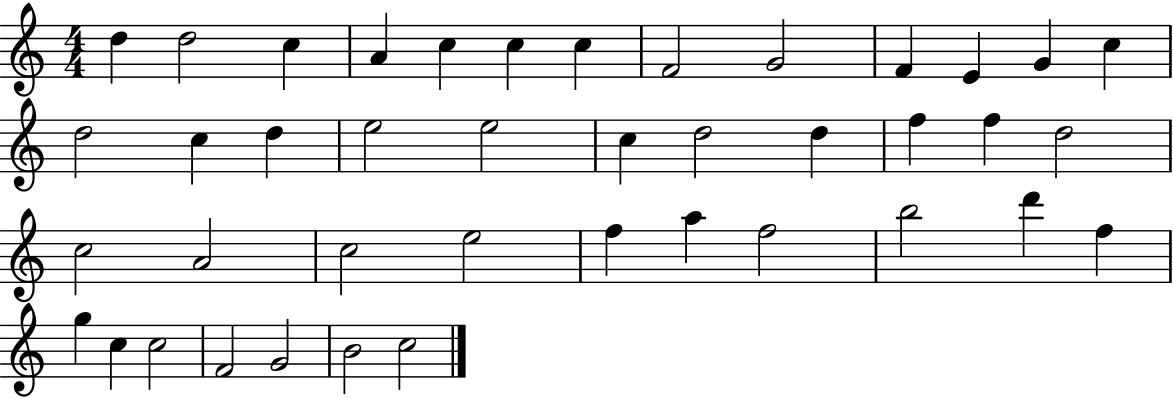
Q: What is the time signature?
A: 4/4